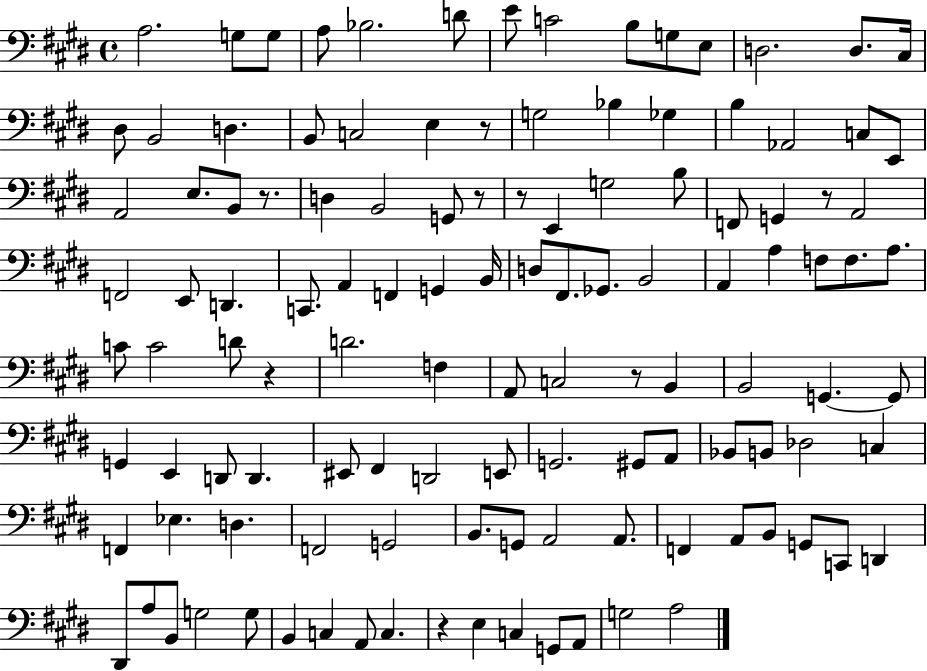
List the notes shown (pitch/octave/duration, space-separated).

A3/h. G3/e G3/e A3/e Bb3/h. D4/e E4/e C4/h B3/e G3/e E3/e D3/h. D3/e. C#3/s D#3/e B2/h D3/q. B2/e C3/h E3/q R/e G3/h Bb3/q Gb3/q B3/q Ab2/h C3/e E2/e A2/h E3/e. B2/e R/e. D3/q B2/h G2/e R/e R/e E2/q G3/h B3/e F2/e G2/q R/e A2/h F2/h E2/e D2/q. C2/e. A2/q F2/q G2/q B2/s D3/e F#2/e. Gb2/e. B2/h A2/q A3/q F3/e F3/e. A3/e. C4/e C4/h D4/e R/q D4/h. F3/q A2/e C3/h R/e B2/q B2/h G2/q. G2/e G2/q E2/q D2/e D2/q. E#2/e F#2/q D2/h E2/e G2/h. G#2/e A2/e Bb2/e B2/e Db3/h C3/q F2/q Eb3/q. D3/q. F2/h G2/h B2/e. G2/e A2/h A2/e. F2/q A2/e B2/e G2/e C2/e D2/q D#2/e A3/e B2/e G3/h G3/e B2/q C3/q A2/e C3/q. R/q E3/q C3/q G2/e A2/e G3/h A3/h